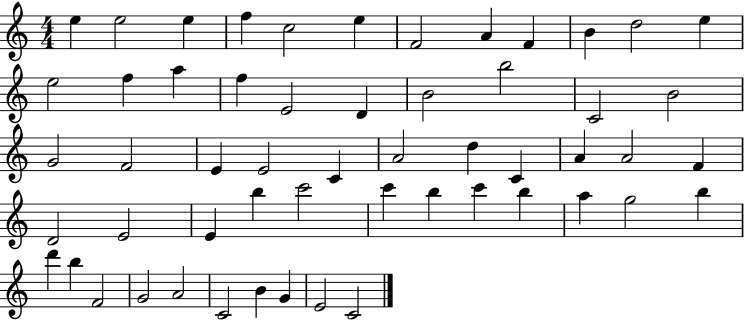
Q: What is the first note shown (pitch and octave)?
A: E5